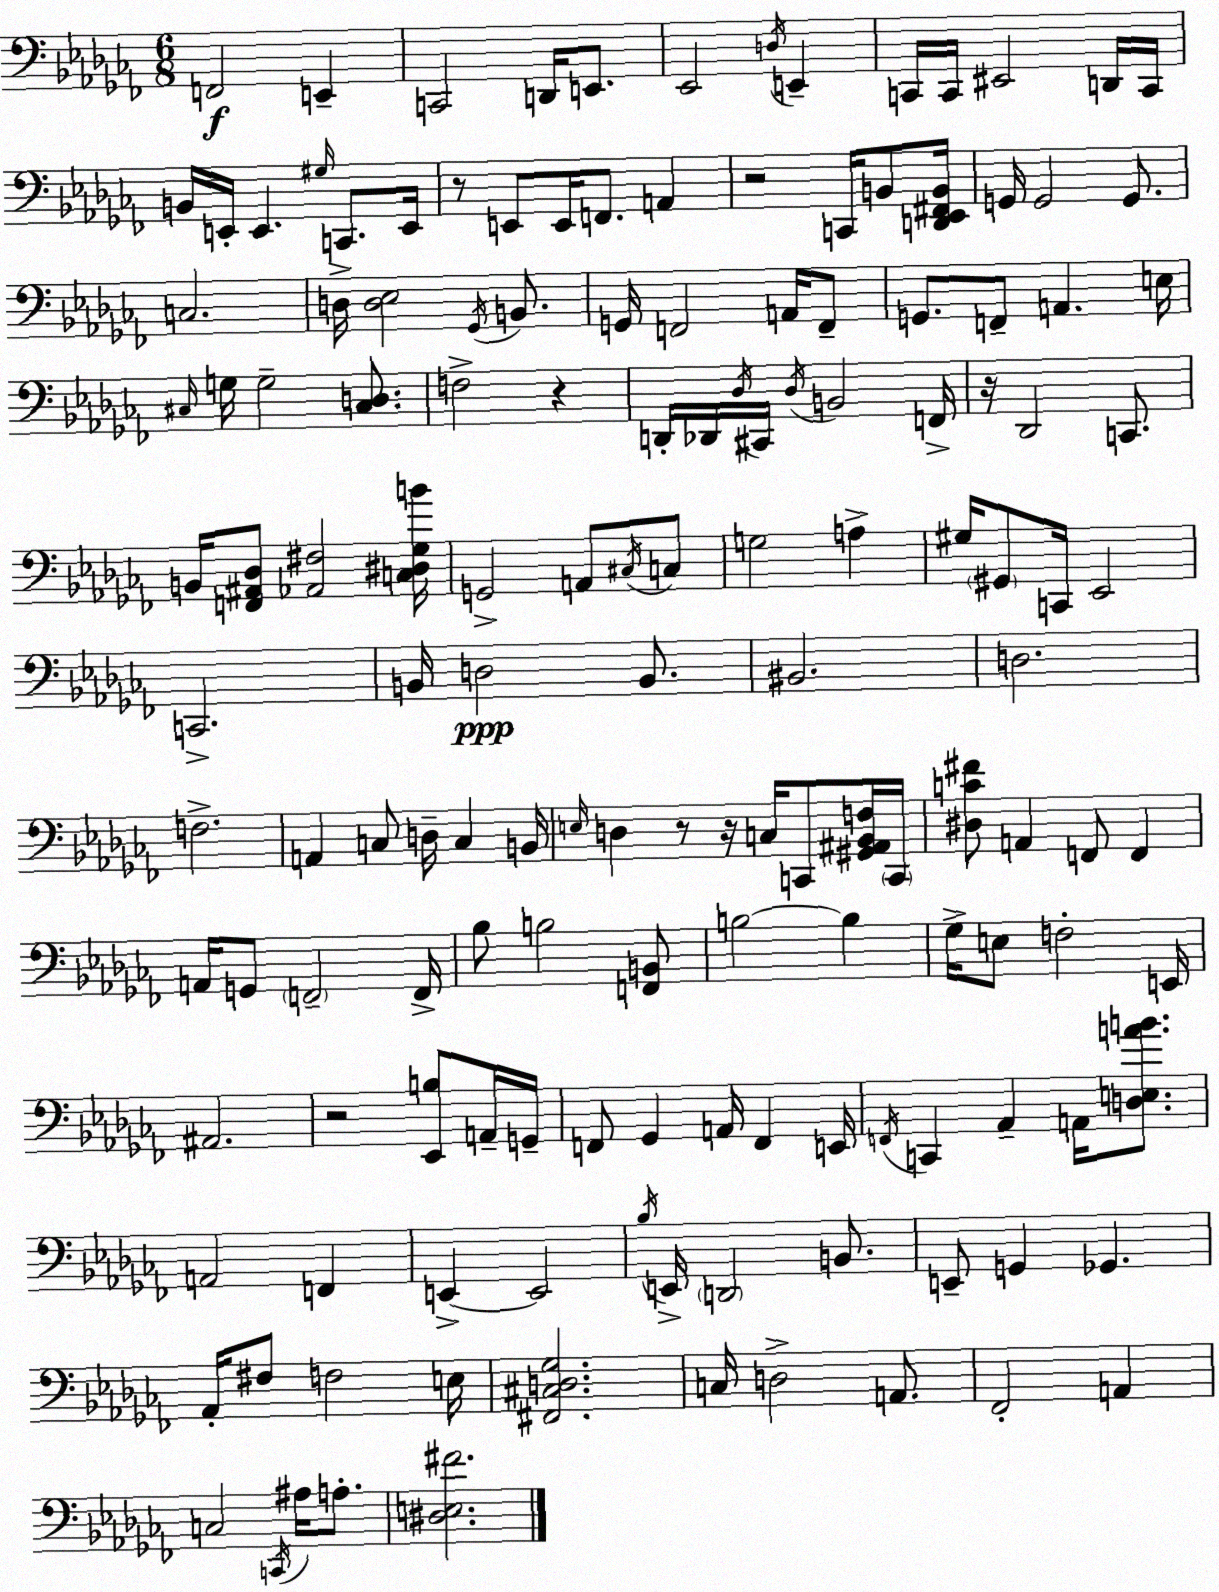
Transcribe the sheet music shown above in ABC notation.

X:1
T:
M:6/8
L:1/8
K:Abm clef=bass
!f!=F,,4 !tenuto!=E,,2 | =C,,4 =D,,/2 =E,,3/2 | E,,4 {/=D,/2} !tenuto!=E,,2 | =C,,/2 =C,,/2 ^E,,4 =D,,/2 =C,,/2 |
=B,,/2 .=E,,/2 =E,,3 {^G,/2} =C,,3/2 =E,,/2 | z =E,, =E,,/2 =F,,3/2 =A,,2 | z4 =C,,/2 =B,, [=D,,E,,^F,,=B,,]/2 | =G,,/2 =G,,4 =G,,3/2 |
=C,6 | !accent!=D,/2 [=D,E,]4 {/G,,/2} =B,,3/2 | =G,,/2 =F,,4 =A,,/2 !tenuto!=F,, | =G,,3/2 !tenuto!=F,, =A,,3 =E,/2 |
{^C,/2} =G,/2 !tenuto!=G,4 [^C,=D,]3/2 | !accent!=F,4 z2 | .=D,,/2 _D,,/2 {/_D,/2} ^C,,/2 {/_D,/2} =B,,4 !accent!=F,,/2 | z/2 D,,4 =C,,3/2 |
=B,,/2 [=F,,^A,,D,] [_A,,^F,]4 [=C,^D,G,=B]/2 | !accent!=G,,4 =A,, {/^C,/2} =C, | =G,4 !accent!=A,2 | ^G,/2 ^G,, =C,,/2 E,,4 |
!accent!=C,,6 | =B,,/2 !ppp!=D,4 =B,,3/2 | ^B,,6 | =D,6 |
!accent!=F,6 | =A,,2 =C, !tenuto!=D,/2 =C,2 =B,,/2 | {=E,/2} =D,2 z z/2 =C,/2 =C,, [^G,,^A,,B,,=F,]/2 =C,,/2 | [^D,=C^F] =A,,2 =F,, =F,,2 |
=A,,/2 =G,, !tenuto!=F,,4 !accent!=F,,/2 | B, =B,4 [=F,,=B,,] | =B,4- =B,2 | !accent!G,/2 =E, .=F,4 =E,,/2 |
^A,,6 | z4 [E,,=B,] !tenuto!=A,,/2 !tenuto!=G,,/2 | =F,, G,,2 =A,,/2 =F,,2 =E,,/2 | {/=F,,/2} =C,,2 !tenuto!A,,2 =A,,/2 [=D,=E,=A=B]3/2 |
=A,,4 =F,,2 | !accent!=E,,2- =E,,4 | {/B,/2} !accent!=E,,/2 =D,,4 =B,,3/2 | !tenuto!=E,, =G,,2 _G,,3 |
.A,,/2 ^F, =F,4 =E,/2 | [^F,,^C,=D,G,]6 | =C,/2 !accent!=D,4 =A,,3/2 | .F,,4 =A,,2 |
=C,4 {/=C,,/2} ^A,/2 .=A,3/2 | [^D,=E,^F]6 |]